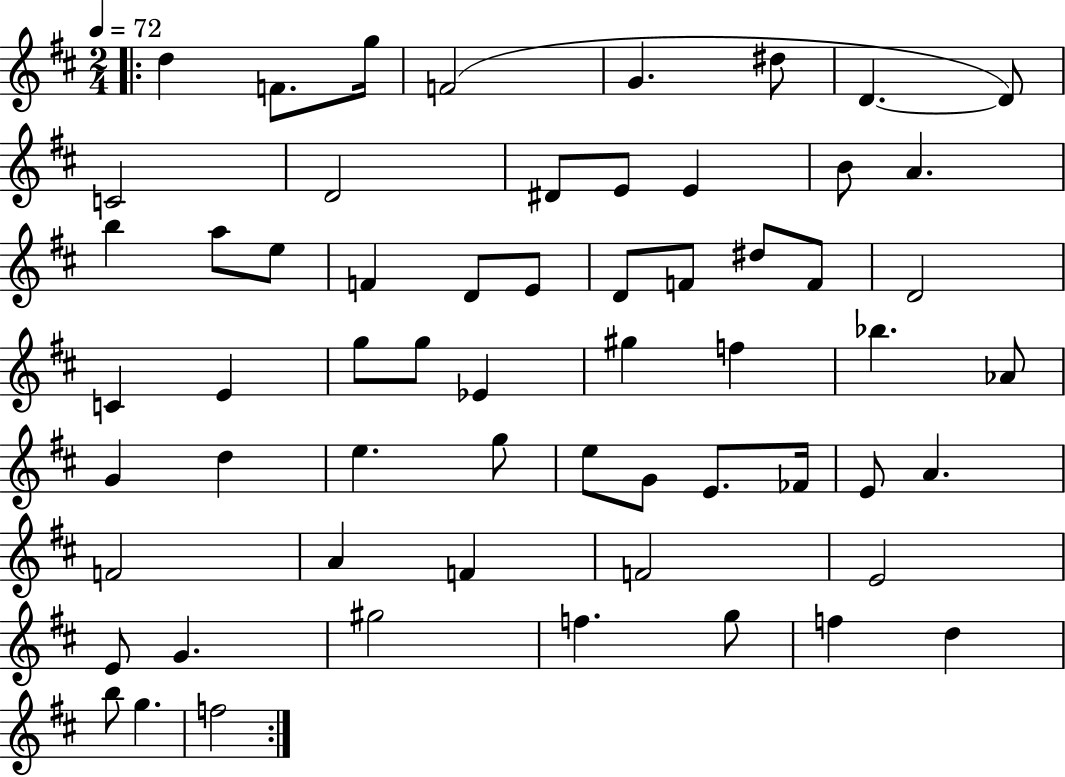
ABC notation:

X:1
T:
M:2/4
L:1/8
Q:1/4=72
K:D
|: d2 =F3/2 g/2 | (=F4 | G3 ^d | D3- D) |
=C4 | D4 | ^D E E2 | B A3 |
b2 a e | =F2 D E | D =F ^d =F | D4 |
=C2 E2 | g g _E2 | ^g2 =f2 | _b3 _A |
G2 d2 | e3 g | e G E3/2 _F/2 | E A3 |
=F4 | A2 =F2 | =F4 | E4 |
E G3 | ^g4 | =f3 g | =f2 d2 |
b g3 | =f4 :|